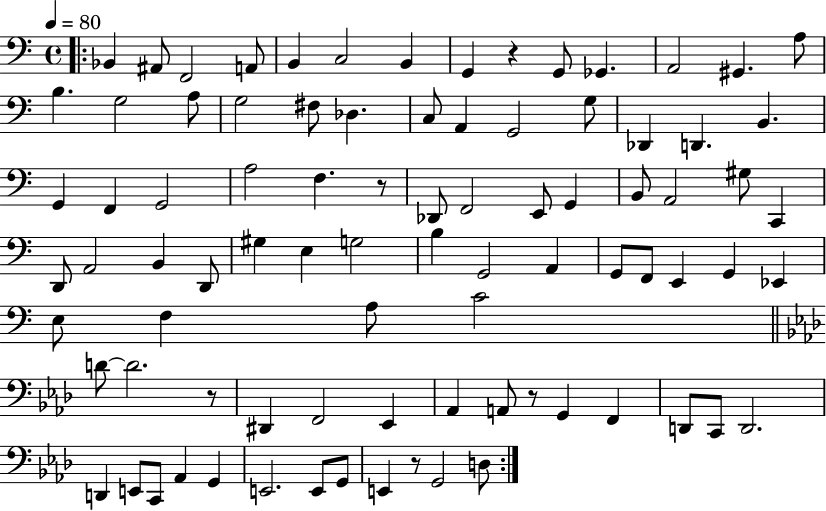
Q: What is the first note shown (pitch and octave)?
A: Bb2